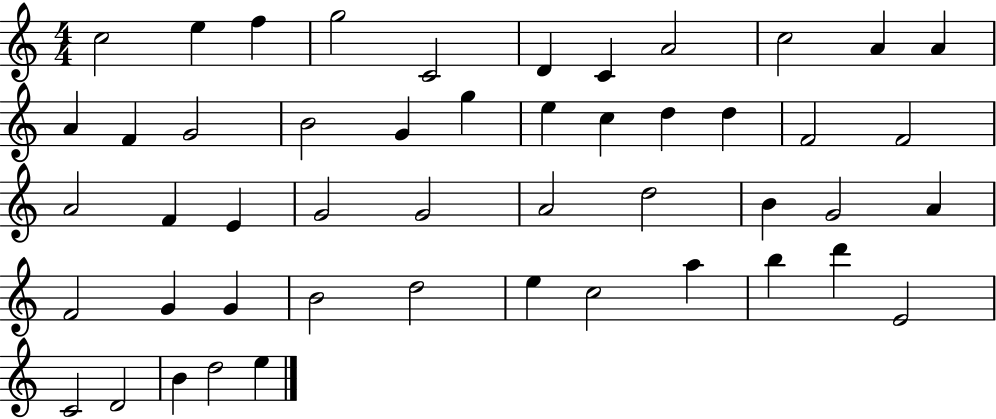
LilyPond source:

{
  \clef treble
  \numericTimeSignature
  \time 4/4
  \key c \major
  c''2 e''4 f''4 | g''2 c'2 | d'4 c'4 a'2 | c''2 a'4 a'4 | \break a'4 f'4 g'2 | b'2 g'4 g''4 | e''4 c''4 d''4 d''4 | f'2 f'2 | \break a'2 f'4 e'4 | g'2 g'2 | a'2 d''2 | b'4 g'2 a'4 | \break f'2 g'4 g'4 | b'2 d''2 | e''4 c''2 a''4 | b''4 d'''4 e'2 | \break c'2 d'2 | b'4 d''2 e''4 | \bar "|."
}